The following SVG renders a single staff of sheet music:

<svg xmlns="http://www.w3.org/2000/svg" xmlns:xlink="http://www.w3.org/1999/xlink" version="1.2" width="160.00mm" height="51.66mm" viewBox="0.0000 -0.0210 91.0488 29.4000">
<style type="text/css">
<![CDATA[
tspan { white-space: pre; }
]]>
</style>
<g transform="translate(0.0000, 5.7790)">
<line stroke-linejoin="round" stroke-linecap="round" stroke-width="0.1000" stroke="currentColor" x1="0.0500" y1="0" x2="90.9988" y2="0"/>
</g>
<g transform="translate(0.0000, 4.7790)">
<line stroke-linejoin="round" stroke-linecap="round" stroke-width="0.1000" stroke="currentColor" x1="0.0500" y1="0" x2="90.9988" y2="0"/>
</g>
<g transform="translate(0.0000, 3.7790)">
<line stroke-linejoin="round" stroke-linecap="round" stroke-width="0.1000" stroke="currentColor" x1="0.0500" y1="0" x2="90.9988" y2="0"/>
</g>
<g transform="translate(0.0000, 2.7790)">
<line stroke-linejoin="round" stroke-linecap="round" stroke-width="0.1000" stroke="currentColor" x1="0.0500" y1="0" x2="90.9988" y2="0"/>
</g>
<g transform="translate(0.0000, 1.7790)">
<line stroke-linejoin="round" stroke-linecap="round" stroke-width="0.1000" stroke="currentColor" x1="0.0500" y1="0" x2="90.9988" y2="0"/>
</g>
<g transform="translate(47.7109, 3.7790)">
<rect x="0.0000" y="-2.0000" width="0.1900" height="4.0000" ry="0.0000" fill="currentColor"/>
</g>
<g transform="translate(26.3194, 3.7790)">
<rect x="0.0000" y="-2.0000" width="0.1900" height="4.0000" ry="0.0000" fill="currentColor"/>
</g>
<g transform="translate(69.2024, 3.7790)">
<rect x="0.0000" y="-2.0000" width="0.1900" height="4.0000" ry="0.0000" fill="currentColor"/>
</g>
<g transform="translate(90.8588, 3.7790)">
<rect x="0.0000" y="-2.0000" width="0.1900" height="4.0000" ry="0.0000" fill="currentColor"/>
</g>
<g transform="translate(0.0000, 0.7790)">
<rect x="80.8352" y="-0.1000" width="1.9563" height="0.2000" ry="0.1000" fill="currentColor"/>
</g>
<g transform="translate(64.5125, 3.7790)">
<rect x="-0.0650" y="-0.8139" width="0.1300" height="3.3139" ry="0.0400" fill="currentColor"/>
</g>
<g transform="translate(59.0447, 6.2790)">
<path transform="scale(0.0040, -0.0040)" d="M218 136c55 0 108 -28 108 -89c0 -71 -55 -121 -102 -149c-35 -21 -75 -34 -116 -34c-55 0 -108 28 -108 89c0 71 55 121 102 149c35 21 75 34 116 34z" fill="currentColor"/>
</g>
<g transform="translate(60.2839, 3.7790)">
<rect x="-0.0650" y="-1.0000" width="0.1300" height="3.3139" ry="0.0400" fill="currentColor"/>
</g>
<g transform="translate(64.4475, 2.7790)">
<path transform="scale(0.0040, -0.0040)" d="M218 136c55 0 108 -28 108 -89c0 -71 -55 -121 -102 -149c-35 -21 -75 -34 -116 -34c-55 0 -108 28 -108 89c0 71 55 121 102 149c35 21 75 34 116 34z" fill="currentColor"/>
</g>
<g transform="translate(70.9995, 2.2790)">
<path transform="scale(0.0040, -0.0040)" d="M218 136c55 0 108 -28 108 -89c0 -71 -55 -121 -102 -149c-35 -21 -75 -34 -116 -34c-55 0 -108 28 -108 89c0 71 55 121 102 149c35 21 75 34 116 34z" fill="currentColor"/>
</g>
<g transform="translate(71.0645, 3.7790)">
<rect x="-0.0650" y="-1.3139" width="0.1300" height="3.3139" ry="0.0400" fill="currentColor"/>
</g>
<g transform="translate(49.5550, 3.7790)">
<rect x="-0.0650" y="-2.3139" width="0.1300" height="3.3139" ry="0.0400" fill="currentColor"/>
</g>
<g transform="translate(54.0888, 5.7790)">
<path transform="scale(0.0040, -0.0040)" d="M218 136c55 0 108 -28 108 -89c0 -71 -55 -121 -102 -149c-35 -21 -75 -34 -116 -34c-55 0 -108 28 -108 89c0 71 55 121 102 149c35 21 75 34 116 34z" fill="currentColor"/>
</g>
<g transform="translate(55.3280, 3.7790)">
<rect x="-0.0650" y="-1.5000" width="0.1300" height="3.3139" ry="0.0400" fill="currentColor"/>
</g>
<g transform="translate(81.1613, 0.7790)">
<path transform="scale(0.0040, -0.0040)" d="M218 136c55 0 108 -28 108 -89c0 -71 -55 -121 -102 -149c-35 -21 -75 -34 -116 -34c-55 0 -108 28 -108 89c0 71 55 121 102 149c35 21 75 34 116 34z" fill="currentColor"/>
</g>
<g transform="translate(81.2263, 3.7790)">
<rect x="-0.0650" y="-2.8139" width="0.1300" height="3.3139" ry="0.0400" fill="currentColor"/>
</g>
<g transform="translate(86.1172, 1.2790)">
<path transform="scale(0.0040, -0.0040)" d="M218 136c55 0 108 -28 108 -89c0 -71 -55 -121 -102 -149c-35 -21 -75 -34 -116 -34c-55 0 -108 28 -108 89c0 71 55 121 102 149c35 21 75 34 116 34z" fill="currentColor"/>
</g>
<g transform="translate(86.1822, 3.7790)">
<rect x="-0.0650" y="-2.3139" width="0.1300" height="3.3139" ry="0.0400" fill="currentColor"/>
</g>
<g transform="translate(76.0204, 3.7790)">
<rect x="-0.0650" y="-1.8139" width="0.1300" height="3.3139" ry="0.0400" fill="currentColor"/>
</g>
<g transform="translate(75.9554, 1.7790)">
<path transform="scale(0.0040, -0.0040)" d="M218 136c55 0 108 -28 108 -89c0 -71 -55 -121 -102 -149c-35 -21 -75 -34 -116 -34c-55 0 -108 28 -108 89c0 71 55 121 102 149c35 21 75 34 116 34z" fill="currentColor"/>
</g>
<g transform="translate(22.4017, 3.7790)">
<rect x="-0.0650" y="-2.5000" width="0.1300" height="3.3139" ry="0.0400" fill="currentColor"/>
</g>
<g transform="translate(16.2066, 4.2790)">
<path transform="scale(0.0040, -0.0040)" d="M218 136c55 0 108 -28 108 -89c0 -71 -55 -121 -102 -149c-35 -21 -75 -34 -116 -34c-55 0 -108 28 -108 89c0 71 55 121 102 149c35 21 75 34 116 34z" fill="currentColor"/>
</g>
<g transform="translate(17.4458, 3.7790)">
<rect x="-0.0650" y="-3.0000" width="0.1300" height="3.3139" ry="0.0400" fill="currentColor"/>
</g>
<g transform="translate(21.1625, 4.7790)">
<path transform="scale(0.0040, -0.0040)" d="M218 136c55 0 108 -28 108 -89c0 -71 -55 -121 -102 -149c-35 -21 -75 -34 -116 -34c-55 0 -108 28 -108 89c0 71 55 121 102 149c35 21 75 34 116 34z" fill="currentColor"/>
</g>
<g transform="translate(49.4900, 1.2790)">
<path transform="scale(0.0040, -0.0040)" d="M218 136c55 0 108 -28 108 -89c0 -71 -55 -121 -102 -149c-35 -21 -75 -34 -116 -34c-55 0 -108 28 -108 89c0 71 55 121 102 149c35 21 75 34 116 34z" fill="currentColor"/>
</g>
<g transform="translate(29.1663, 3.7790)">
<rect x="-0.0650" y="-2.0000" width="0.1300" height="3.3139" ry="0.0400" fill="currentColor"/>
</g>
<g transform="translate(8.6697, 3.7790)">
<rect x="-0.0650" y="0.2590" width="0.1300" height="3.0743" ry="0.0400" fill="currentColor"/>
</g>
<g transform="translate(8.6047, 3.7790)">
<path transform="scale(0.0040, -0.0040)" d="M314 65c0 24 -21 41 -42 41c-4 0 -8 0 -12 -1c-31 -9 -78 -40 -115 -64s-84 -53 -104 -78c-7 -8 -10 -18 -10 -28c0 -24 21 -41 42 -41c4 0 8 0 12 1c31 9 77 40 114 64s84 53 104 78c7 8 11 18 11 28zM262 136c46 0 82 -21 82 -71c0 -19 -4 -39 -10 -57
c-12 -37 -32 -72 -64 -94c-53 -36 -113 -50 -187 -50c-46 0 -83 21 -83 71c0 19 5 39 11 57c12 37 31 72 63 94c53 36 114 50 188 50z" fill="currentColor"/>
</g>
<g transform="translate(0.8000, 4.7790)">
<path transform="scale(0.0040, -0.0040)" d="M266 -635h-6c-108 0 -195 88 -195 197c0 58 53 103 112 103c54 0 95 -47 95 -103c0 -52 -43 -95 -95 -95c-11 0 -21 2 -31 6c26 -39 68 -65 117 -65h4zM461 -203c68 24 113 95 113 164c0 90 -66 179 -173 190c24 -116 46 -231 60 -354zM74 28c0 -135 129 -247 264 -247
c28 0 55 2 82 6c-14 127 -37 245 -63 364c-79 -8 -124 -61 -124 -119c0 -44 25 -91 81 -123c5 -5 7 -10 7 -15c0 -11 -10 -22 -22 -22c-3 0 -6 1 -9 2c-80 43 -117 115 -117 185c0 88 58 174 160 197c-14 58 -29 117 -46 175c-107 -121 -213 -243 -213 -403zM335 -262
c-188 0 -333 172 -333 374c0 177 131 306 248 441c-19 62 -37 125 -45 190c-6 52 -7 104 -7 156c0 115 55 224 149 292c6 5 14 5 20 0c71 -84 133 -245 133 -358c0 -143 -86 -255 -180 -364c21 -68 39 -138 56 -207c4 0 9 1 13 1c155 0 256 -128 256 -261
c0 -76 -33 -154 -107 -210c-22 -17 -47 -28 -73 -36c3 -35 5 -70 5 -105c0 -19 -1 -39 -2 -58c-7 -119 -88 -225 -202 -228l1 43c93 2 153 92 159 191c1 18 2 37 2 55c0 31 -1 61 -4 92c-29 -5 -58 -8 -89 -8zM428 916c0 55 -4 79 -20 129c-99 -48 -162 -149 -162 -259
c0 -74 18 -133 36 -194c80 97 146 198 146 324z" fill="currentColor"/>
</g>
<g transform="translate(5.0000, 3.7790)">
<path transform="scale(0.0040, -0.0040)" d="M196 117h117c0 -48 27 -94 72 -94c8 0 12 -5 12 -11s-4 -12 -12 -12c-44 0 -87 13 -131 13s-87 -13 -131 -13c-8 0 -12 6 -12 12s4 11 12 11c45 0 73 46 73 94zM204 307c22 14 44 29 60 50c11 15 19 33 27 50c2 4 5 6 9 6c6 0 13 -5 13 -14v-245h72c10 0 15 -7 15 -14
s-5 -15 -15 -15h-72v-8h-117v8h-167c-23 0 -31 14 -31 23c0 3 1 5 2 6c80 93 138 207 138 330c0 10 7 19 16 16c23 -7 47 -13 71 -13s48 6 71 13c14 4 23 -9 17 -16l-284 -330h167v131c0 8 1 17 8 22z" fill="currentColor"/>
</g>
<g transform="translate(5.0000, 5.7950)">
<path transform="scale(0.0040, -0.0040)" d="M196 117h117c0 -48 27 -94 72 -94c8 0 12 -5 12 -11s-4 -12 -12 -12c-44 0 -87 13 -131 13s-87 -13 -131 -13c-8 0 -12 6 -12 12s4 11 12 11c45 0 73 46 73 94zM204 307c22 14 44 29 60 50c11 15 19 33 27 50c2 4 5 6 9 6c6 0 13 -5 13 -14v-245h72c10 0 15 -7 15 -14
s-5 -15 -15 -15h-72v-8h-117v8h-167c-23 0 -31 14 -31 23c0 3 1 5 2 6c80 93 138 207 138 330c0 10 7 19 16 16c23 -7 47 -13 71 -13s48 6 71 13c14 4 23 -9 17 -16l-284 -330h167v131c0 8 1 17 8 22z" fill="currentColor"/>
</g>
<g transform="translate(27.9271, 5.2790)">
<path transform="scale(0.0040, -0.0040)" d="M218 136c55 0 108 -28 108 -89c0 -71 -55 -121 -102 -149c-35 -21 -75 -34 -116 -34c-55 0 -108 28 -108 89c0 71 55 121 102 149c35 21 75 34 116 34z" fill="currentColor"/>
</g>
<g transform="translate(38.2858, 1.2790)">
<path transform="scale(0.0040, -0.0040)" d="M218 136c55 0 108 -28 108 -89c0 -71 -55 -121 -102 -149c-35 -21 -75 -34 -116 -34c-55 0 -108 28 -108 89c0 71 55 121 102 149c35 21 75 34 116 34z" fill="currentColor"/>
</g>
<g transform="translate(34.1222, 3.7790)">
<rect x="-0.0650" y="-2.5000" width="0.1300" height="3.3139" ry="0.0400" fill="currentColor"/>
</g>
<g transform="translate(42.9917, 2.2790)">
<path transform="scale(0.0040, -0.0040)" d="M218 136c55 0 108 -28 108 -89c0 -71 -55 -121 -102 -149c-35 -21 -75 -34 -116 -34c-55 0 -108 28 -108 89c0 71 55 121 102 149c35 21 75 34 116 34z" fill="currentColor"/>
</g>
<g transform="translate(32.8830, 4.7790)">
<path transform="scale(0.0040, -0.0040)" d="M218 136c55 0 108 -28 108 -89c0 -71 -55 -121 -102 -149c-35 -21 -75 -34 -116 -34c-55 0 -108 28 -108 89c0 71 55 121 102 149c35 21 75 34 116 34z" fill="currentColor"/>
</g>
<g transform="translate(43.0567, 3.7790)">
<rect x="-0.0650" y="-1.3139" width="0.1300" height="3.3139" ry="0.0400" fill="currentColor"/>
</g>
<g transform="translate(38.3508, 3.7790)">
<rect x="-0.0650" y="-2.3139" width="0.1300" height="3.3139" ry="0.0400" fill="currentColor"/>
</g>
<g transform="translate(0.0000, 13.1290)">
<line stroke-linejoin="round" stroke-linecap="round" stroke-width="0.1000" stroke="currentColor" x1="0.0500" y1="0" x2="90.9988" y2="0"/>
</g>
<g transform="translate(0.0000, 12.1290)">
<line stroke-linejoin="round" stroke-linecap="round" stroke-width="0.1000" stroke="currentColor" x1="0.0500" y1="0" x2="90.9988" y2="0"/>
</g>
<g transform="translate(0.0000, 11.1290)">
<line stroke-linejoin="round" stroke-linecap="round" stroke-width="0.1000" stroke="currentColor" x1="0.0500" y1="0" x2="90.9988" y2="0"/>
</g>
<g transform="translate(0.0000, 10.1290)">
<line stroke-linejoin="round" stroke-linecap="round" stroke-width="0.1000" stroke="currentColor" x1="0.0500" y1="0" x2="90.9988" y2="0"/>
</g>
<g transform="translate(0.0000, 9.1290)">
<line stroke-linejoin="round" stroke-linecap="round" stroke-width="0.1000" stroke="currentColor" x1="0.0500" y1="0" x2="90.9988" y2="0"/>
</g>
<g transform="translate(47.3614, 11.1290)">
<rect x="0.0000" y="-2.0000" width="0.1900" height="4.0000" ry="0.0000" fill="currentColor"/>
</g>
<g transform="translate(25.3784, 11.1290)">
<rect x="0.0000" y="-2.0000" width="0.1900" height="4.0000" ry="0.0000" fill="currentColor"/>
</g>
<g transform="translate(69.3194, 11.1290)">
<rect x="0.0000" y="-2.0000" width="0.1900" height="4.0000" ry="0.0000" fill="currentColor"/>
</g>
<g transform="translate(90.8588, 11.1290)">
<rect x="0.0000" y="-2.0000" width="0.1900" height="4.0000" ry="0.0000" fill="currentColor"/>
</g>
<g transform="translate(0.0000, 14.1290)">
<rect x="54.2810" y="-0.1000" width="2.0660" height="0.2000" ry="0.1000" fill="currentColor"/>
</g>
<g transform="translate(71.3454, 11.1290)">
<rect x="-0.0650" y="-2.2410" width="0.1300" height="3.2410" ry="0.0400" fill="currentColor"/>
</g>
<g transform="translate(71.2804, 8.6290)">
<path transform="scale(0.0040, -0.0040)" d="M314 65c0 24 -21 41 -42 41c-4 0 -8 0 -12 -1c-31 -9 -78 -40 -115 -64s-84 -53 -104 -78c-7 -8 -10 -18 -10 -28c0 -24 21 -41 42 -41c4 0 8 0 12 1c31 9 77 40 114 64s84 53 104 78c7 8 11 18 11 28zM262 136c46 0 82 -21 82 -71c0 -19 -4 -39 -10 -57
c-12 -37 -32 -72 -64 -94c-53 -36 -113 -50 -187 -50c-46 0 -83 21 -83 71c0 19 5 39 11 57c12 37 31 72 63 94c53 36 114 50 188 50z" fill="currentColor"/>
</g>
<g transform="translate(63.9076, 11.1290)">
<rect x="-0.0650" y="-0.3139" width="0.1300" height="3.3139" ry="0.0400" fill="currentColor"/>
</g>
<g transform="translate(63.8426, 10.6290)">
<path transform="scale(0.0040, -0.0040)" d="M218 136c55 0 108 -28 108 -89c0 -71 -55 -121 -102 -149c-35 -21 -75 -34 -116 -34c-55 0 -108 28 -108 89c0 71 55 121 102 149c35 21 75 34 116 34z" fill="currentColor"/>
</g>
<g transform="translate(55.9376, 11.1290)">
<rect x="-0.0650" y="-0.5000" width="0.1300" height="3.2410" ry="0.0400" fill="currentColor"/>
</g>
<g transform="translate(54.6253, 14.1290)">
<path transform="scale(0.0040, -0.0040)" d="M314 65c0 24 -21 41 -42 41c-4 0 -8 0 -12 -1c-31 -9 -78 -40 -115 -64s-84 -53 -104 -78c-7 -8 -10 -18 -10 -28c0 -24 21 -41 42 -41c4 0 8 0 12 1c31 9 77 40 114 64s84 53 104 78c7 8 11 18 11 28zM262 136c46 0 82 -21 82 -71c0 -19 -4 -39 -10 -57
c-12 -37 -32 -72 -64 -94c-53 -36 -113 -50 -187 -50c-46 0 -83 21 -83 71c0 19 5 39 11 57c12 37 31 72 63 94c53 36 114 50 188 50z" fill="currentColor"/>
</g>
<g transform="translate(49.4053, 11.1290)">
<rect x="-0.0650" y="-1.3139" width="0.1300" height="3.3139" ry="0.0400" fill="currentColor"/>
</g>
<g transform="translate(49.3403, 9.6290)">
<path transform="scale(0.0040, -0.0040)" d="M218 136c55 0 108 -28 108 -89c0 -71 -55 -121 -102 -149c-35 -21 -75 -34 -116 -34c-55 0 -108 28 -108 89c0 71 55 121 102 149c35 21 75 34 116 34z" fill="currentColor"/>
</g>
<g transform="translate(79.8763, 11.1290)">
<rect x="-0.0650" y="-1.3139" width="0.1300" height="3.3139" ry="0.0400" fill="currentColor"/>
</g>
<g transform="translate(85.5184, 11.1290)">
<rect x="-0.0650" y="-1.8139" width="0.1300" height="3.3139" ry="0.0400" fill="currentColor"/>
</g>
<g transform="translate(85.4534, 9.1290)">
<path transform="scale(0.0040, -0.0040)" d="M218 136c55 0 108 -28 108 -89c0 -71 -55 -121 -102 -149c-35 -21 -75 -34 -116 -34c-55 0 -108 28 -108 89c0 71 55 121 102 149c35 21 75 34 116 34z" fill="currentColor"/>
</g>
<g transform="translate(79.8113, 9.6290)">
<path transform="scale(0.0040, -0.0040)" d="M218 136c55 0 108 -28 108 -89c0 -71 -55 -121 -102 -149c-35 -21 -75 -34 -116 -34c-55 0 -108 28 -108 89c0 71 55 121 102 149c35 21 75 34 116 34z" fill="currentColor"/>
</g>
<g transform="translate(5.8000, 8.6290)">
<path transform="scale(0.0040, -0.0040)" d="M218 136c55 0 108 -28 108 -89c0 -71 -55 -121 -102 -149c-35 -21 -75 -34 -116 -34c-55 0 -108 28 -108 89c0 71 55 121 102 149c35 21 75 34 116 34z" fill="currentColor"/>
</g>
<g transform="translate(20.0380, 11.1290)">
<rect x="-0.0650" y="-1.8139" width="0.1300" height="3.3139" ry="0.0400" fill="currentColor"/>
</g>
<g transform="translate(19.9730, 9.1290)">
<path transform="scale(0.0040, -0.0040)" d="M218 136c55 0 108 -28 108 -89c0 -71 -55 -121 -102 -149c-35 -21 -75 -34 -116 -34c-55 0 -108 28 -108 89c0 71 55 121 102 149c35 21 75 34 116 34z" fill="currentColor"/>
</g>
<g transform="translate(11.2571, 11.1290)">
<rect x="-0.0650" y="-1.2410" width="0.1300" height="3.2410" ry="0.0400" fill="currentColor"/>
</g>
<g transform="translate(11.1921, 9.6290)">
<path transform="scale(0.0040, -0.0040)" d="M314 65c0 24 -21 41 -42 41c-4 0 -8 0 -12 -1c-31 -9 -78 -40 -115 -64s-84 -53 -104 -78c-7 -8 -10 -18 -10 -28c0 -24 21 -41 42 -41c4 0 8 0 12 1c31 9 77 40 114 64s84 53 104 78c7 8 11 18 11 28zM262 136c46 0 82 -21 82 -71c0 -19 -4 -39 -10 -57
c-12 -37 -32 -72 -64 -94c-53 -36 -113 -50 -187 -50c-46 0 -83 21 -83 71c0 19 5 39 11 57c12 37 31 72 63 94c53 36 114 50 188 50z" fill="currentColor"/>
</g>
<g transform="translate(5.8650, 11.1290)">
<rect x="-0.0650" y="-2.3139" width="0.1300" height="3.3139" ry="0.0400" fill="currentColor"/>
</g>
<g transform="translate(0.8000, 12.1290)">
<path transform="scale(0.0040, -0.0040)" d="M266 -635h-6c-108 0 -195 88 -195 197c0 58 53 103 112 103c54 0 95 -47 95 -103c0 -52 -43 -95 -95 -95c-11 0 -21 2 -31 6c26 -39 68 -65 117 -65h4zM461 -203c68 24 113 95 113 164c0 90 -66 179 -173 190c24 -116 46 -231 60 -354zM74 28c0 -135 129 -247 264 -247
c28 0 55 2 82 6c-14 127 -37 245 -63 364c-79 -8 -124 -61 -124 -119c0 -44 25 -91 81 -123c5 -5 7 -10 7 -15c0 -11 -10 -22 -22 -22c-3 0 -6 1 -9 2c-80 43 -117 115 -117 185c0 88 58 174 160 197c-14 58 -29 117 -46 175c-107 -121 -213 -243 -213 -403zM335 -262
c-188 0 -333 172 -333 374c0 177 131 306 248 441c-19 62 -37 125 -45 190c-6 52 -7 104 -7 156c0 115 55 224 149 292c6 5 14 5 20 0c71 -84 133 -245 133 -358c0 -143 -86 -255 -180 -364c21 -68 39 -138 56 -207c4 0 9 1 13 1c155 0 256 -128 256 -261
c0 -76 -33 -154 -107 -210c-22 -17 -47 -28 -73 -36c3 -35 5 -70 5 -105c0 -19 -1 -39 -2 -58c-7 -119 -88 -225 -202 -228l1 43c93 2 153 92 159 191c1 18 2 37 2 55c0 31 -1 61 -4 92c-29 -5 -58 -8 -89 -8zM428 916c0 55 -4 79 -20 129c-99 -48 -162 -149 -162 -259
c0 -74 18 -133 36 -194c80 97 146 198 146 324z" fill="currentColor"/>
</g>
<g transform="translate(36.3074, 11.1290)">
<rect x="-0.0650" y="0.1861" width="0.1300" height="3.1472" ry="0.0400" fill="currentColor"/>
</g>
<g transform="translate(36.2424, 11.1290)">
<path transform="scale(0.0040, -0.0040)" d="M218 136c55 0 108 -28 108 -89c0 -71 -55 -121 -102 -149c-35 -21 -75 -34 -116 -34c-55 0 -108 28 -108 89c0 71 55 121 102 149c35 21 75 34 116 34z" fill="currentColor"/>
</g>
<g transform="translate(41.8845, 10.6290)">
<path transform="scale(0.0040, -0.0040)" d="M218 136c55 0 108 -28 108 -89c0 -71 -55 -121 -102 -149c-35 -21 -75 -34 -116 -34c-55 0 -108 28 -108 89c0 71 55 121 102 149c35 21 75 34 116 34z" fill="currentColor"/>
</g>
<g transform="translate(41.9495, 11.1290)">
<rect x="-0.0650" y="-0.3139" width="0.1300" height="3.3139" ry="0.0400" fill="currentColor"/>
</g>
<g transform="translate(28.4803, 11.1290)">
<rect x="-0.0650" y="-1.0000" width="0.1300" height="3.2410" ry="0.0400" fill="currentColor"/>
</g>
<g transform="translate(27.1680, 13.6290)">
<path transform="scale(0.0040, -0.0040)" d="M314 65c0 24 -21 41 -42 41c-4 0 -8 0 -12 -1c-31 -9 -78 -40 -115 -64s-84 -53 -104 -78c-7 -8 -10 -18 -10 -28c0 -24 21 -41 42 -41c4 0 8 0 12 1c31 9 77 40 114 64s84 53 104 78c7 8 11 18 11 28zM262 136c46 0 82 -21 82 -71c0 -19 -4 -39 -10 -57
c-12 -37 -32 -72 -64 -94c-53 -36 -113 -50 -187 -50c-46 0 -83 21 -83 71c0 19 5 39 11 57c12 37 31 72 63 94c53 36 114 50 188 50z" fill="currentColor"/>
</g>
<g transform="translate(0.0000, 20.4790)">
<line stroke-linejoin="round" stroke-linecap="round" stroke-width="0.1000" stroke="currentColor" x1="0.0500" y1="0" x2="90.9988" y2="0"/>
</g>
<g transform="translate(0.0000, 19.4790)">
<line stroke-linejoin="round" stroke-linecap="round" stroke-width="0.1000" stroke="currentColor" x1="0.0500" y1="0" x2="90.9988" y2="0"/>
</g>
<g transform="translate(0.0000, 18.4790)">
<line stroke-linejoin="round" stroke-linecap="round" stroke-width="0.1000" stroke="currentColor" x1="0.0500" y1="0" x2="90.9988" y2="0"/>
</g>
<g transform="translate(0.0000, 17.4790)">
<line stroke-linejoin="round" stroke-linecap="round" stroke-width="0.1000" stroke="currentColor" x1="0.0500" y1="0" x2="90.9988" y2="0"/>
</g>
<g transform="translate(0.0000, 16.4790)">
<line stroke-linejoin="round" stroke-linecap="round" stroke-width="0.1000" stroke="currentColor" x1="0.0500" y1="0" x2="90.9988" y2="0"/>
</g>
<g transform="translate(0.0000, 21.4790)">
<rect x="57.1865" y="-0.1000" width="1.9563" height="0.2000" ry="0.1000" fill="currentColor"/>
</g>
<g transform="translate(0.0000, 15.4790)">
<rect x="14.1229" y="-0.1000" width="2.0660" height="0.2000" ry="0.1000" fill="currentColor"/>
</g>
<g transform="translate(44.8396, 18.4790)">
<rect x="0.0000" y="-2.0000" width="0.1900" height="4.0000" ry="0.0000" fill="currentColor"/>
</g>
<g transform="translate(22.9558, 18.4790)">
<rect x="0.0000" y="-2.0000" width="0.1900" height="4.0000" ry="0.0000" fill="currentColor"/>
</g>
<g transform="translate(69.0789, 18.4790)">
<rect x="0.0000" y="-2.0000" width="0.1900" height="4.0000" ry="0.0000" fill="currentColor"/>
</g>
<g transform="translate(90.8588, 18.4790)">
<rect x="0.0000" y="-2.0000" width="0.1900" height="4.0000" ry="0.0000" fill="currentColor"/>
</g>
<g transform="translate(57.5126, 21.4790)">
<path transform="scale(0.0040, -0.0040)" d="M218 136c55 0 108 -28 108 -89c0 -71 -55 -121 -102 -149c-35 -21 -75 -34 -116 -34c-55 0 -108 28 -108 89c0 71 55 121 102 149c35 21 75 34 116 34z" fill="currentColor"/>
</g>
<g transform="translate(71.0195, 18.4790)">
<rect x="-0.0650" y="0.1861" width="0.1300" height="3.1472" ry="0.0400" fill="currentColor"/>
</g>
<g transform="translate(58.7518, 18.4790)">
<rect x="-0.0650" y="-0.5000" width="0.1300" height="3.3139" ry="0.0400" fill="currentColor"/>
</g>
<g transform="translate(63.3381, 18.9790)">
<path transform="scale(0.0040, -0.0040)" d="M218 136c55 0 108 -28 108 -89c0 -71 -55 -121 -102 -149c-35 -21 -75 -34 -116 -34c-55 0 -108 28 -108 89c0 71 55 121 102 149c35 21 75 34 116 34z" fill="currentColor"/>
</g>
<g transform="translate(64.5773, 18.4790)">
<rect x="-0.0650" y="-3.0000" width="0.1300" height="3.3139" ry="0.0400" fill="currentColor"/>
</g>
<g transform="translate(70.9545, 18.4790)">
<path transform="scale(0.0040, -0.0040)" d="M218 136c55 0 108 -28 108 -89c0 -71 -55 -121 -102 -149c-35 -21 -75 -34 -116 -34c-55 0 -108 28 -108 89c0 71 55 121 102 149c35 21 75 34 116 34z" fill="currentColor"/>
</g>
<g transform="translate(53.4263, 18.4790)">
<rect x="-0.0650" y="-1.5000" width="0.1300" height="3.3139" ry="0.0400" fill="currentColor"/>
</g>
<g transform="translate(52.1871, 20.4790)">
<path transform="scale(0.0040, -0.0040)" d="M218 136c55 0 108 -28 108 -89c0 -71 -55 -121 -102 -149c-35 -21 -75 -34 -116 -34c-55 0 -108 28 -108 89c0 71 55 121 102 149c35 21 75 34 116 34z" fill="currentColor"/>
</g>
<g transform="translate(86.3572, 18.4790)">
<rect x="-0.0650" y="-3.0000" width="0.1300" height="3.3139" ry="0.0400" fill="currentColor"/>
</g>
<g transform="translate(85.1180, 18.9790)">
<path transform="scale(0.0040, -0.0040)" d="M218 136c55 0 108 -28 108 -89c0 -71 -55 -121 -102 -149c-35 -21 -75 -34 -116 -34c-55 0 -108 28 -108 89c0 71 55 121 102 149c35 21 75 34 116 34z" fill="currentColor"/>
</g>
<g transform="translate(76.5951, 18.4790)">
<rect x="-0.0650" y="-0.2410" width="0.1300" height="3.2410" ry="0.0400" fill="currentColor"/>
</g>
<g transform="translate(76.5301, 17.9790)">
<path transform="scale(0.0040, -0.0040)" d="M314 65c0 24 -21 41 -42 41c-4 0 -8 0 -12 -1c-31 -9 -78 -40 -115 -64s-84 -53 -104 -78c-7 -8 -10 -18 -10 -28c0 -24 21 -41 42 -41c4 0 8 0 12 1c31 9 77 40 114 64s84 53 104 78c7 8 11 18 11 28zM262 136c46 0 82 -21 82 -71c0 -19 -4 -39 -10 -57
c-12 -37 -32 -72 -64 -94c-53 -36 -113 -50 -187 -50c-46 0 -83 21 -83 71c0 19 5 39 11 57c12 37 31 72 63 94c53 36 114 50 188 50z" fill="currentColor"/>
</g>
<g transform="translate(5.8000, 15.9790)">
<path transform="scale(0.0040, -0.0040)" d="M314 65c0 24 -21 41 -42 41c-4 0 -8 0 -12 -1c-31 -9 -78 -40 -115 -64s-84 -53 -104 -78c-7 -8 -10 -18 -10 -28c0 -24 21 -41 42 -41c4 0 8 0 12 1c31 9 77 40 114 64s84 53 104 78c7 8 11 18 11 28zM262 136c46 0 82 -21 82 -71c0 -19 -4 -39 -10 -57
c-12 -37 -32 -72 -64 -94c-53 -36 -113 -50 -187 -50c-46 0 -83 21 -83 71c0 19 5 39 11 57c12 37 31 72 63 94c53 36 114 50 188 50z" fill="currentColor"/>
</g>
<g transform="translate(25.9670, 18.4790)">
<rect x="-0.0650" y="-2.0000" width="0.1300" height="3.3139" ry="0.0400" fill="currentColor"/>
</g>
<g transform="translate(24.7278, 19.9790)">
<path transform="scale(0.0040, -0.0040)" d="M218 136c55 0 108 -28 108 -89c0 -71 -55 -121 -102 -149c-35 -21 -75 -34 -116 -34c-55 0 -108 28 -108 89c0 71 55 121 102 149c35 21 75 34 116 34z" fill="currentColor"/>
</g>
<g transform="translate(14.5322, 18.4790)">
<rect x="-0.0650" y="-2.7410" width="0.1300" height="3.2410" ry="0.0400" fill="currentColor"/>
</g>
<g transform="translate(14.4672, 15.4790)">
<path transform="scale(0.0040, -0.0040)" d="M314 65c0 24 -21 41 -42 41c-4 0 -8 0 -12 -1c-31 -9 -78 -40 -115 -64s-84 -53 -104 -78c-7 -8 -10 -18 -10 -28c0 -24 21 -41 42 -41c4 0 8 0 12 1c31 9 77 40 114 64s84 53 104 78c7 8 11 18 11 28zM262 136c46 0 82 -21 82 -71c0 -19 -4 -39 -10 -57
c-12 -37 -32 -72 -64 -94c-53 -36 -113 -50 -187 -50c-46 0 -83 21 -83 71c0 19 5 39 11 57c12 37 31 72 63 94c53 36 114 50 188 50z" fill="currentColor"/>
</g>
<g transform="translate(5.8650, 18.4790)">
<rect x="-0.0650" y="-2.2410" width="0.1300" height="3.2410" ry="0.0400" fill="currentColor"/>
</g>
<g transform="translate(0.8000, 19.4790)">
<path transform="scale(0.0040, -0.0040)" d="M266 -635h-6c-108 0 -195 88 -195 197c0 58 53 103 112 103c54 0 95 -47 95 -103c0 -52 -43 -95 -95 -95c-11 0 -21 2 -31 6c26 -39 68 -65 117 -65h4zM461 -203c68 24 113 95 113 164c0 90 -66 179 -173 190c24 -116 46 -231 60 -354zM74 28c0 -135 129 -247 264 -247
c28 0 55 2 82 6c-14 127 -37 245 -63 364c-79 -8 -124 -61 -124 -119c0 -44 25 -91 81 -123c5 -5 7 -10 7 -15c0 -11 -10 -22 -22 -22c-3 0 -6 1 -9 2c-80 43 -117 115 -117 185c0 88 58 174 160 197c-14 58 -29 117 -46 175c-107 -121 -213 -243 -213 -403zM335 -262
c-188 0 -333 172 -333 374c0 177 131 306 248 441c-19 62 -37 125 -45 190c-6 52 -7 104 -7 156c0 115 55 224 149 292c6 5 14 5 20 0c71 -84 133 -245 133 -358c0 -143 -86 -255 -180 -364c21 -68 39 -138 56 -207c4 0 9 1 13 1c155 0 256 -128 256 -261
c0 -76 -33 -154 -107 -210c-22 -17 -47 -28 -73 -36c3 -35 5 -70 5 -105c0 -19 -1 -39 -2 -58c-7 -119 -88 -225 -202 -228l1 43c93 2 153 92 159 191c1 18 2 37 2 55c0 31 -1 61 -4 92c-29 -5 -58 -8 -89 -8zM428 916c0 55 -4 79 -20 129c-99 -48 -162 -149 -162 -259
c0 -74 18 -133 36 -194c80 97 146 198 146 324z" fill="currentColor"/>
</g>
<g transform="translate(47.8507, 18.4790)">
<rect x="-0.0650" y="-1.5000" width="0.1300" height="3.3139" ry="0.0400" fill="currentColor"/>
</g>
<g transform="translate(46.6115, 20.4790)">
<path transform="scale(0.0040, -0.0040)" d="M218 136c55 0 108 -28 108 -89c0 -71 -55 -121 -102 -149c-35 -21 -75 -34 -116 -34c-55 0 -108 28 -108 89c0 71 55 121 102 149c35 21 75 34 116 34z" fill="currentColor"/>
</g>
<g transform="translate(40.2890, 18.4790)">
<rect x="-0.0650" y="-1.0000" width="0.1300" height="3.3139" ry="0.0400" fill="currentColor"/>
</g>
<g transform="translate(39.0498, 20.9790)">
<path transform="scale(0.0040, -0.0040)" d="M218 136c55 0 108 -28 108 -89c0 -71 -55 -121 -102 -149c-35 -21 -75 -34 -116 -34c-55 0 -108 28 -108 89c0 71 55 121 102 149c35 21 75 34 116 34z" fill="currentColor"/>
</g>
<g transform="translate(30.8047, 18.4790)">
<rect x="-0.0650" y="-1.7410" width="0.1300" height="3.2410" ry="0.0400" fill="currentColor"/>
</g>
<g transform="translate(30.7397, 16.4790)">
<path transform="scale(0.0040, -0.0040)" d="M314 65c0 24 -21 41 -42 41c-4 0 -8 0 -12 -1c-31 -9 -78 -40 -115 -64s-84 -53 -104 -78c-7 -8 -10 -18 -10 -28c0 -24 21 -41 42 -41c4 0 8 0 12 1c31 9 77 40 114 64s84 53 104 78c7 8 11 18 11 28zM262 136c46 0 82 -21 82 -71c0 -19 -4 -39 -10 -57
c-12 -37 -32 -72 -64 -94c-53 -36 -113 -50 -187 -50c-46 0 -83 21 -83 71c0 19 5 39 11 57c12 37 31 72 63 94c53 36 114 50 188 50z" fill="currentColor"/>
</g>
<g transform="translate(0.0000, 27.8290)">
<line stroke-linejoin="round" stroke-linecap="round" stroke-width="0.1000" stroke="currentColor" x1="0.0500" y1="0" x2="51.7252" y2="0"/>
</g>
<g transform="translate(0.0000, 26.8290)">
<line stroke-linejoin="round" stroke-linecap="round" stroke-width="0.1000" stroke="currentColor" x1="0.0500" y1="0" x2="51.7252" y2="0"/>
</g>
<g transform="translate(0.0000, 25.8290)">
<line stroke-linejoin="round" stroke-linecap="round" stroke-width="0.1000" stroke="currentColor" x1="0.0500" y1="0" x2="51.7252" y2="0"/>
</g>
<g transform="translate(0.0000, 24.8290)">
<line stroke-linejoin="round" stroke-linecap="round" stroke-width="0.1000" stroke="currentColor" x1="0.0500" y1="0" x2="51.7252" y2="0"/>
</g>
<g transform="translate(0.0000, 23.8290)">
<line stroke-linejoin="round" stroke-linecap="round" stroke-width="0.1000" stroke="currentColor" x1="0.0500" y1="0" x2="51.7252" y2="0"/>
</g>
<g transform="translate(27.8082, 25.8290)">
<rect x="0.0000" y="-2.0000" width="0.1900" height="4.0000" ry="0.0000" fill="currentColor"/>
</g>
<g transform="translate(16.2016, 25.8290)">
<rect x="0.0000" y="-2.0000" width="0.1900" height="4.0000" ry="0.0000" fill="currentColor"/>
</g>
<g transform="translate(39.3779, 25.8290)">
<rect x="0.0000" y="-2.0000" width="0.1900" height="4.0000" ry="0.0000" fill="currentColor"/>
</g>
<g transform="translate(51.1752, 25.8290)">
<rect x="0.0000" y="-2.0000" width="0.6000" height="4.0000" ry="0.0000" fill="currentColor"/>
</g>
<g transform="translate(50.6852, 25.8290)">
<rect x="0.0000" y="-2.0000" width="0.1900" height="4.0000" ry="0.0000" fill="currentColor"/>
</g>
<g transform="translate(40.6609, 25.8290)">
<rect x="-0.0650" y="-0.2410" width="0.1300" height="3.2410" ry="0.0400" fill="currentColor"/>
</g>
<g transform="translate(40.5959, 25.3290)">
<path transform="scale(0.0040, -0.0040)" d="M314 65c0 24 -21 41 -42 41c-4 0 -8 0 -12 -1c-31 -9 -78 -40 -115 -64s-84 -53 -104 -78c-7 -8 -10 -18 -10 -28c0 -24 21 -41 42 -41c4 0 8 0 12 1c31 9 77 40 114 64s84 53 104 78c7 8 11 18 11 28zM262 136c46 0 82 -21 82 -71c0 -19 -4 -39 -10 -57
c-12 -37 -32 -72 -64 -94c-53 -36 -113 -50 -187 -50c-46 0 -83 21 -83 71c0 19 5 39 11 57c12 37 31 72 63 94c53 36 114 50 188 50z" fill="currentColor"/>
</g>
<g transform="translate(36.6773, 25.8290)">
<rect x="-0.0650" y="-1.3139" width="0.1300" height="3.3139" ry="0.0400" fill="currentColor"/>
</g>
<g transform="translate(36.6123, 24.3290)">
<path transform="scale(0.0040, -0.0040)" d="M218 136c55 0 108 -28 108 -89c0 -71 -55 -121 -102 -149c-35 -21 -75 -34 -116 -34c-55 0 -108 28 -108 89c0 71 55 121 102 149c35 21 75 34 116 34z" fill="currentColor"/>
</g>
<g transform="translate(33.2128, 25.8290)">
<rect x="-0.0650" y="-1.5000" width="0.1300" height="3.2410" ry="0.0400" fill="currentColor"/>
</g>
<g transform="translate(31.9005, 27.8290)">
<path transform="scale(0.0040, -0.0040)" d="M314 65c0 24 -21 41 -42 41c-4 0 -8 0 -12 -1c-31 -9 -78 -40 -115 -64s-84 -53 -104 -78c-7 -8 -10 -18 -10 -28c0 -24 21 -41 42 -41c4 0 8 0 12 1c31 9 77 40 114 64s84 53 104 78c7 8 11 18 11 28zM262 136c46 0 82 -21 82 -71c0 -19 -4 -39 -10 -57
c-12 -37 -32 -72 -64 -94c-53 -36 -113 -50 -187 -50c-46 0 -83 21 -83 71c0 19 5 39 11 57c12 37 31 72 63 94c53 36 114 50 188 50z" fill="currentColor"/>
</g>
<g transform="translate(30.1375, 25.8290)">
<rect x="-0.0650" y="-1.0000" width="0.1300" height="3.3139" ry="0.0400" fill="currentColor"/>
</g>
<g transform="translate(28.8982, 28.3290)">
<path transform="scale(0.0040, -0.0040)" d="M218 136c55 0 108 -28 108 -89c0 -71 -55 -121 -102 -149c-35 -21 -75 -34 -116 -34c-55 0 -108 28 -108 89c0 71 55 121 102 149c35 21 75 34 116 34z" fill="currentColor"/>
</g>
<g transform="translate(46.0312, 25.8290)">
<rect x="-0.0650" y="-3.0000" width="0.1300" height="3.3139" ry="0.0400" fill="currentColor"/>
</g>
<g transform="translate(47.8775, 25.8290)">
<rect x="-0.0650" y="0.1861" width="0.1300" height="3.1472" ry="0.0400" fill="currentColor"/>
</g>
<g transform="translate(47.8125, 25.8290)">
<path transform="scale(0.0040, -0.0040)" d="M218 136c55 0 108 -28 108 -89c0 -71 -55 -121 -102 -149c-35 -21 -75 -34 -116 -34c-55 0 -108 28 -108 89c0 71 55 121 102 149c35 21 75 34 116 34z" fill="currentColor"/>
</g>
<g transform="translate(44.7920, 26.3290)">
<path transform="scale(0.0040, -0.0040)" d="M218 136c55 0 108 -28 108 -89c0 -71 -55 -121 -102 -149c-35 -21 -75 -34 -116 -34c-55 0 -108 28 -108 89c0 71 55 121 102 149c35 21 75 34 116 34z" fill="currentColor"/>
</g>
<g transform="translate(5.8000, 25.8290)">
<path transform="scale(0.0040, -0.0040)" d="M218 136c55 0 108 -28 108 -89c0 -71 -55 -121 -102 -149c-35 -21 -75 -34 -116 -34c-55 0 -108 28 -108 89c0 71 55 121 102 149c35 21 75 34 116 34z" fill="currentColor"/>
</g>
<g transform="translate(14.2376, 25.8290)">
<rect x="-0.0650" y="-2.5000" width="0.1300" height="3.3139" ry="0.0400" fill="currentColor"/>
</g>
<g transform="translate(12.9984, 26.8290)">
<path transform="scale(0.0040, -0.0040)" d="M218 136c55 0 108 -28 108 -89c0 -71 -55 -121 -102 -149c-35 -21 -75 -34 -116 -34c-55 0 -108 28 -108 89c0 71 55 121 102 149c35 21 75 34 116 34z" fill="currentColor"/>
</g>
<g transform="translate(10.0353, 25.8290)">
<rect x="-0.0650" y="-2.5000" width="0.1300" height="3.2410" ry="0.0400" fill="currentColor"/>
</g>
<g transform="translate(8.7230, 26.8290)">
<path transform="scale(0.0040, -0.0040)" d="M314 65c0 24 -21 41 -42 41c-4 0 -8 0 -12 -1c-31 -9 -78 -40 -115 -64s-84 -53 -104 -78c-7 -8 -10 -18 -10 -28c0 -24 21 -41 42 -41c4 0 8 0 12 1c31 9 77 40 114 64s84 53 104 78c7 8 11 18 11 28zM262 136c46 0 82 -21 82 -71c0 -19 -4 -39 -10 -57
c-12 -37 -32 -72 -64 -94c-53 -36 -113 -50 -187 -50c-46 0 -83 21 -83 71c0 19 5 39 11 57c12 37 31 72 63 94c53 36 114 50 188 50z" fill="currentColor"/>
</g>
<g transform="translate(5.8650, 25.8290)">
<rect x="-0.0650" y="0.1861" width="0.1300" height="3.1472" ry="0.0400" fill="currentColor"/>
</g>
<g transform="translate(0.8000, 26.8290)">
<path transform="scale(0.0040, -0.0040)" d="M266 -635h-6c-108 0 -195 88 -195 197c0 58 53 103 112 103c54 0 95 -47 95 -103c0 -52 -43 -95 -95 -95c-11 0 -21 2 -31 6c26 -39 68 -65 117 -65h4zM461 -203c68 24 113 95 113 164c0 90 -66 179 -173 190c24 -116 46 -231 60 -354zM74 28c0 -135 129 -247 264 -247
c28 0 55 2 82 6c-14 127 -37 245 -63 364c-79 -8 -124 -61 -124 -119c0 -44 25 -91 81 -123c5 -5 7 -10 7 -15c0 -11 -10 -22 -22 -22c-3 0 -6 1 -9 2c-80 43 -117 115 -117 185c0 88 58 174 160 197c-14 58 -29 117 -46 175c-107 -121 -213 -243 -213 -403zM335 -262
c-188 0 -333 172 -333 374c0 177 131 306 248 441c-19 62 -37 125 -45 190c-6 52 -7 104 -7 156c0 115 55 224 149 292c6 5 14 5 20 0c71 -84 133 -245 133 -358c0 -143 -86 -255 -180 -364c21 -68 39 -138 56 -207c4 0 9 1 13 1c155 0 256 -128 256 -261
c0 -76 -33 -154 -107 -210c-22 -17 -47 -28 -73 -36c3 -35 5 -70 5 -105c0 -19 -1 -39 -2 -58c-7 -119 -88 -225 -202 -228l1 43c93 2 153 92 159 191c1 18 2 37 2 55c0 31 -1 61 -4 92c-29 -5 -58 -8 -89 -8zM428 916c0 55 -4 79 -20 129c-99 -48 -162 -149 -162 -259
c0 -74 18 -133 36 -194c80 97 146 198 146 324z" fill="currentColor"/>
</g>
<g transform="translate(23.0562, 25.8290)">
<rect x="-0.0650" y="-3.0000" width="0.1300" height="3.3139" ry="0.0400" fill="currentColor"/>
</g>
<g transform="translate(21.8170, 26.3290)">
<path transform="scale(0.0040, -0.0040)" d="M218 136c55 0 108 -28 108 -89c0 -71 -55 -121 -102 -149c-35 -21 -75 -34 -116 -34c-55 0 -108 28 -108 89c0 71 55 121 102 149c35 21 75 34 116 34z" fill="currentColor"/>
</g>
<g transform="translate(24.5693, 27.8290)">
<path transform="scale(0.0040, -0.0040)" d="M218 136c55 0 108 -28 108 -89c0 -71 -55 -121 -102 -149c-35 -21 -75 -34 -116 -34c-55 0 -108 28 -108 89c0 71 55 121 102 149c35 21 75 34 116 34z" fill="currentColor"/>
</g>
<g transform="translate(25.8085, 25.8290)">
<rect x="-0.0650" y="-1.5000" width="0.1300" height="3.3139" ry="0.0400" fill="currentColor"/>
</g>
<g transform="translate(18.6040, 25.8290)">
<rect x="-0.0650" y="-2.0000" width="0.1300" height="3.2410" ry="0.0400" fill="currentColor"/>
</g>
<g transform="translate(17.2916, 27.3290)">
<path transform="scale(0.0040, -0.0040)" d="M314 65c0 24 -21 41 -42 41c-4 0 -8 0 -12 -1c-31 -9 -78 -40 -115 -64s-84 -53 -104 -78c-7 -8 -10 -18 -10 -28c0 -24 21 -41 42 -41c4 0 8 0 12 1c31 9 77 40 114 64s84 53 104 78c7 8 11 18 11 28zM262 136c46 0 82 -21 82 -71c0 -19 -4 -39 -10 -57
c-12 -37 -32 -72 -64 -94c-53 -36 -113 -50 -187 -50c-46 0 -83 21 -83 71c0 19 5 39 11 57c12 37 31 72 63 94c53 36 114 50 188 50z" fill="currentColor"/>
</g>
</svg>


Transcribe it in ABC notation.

X:1
T:
M:4/4
L:1/8
K:C
B4 A2 G2 | F2 G2 g2 e2 | g2 E2 D2 d2 | e2 f2 a2 g2 |
g2 e4 f2 | D4 B2 c2 | e2 C4 c2 | g4 e2 f2 |
g4 a4 | F2 f4 D2 | E2 E2 C2 A2 | B2 c4 A2 |
B2 G4 G2 | F4 A2 E2 | D2 E4 e2 | c4 A2 B2 |]